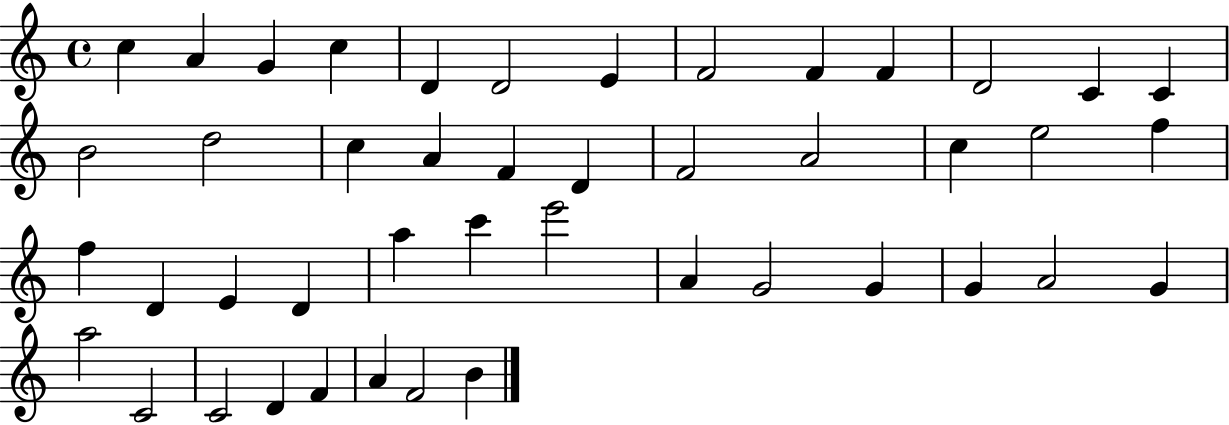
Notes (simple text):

C5/q A4/q G4/q C5/q D4/q D4/h E4/q F4/h F4/q F4/q D4/h C4/q C4/q B4/h D5/h C5/q A4/q F4/q D4/q F4/h A4/h C5/q E5/h F5/q F5/q D4/q E4/q D4/q A5/q C6/q E6/h A4/q G4/h G4/q G4/q A4/h G4/q A5/h C4/h C4/h D4/q F4/q A4/q F4/h B4/q